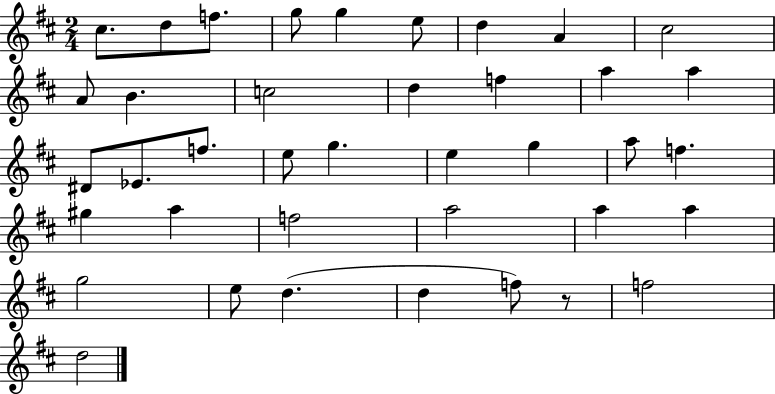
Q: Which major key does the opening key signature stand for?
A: D major